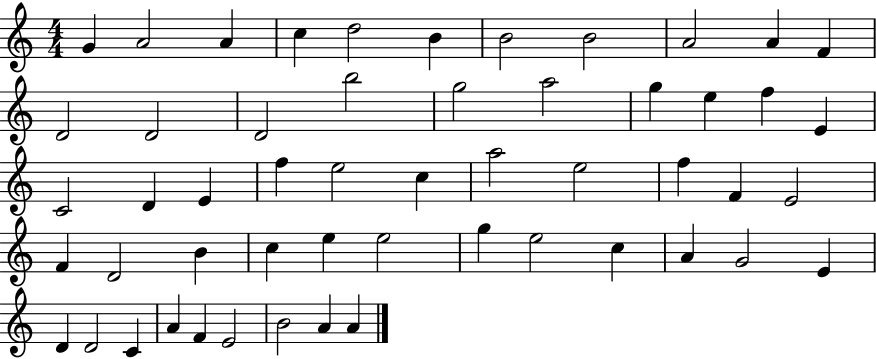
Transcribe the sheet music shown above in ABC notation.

X:1
T:
M:4/4
L:1/8
K:C
G2 A4 A2 | c2 d4 B2 | B4 B4 | A4 A2 F2 |
D4 D4 | D4 b4 | g4 a4 | g2 e2 f2 E2 |
C4 D2 E2 | f2 e4 c2 | a4 e4 | f2 F2 E4 |
F2 D4 B2 | c2 e2 e4 | g2 e4 c2 | A2 G4 E2 |
D2 D4 C2 | A2 F2 E4 | B4 A2 A2 |]